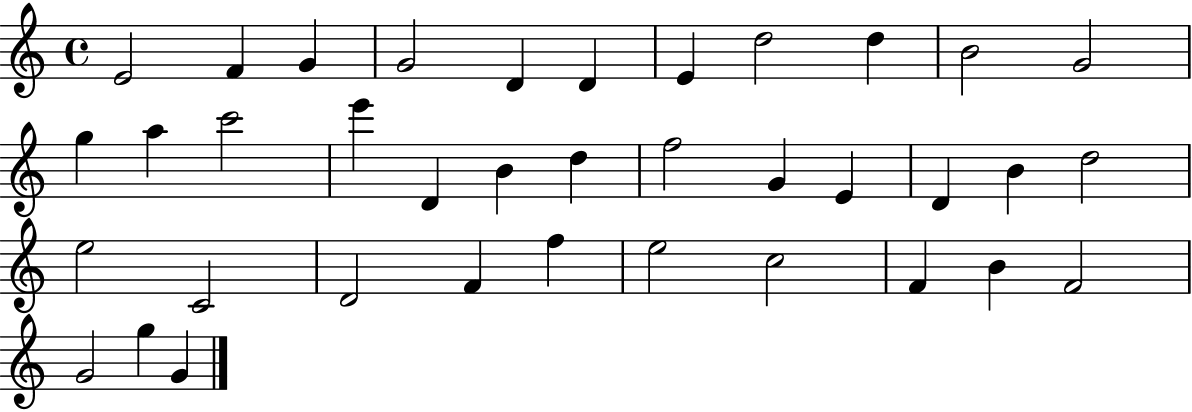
{
  \clef treble
  \time 4/4
  \defaultTimeSignature
  \key c \major
  e'2 f'4 g'4 | g'2 d'4 d'4 | e'4 d''2 d''4 | b'2 g'2 | \break g''4 a''4 c'''2 | e'''4 d'4 b'4 d''4 | f''2 g'4 e'4 | d'4 b'4 d''2 | \break e''2 c'2 | d'2 f'4 f''4 | e''2 c''2 | f'4 b'4 f'2 | \break g'2 g''4 g'4 | \bar "|."
}